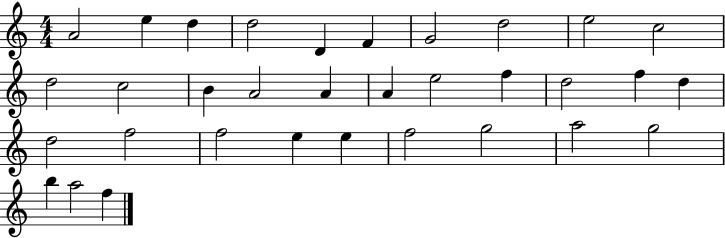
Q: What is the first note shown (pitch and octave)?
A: A4